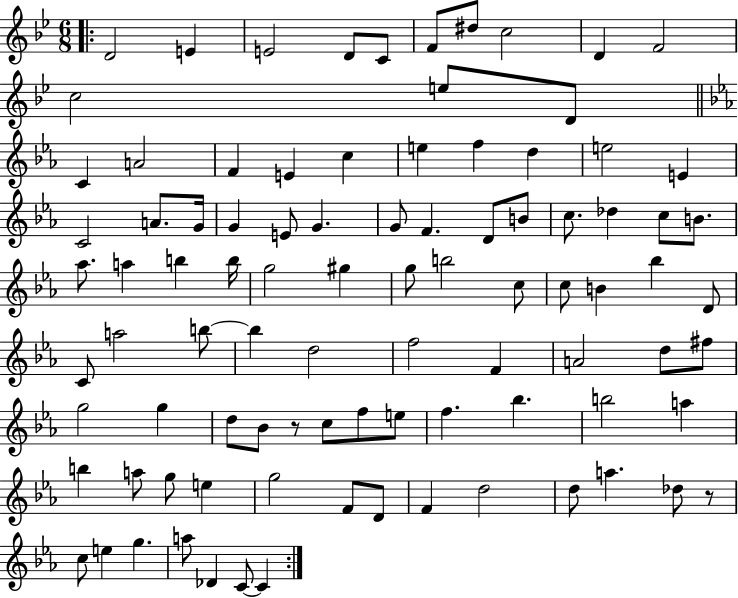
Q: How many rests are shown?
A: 2